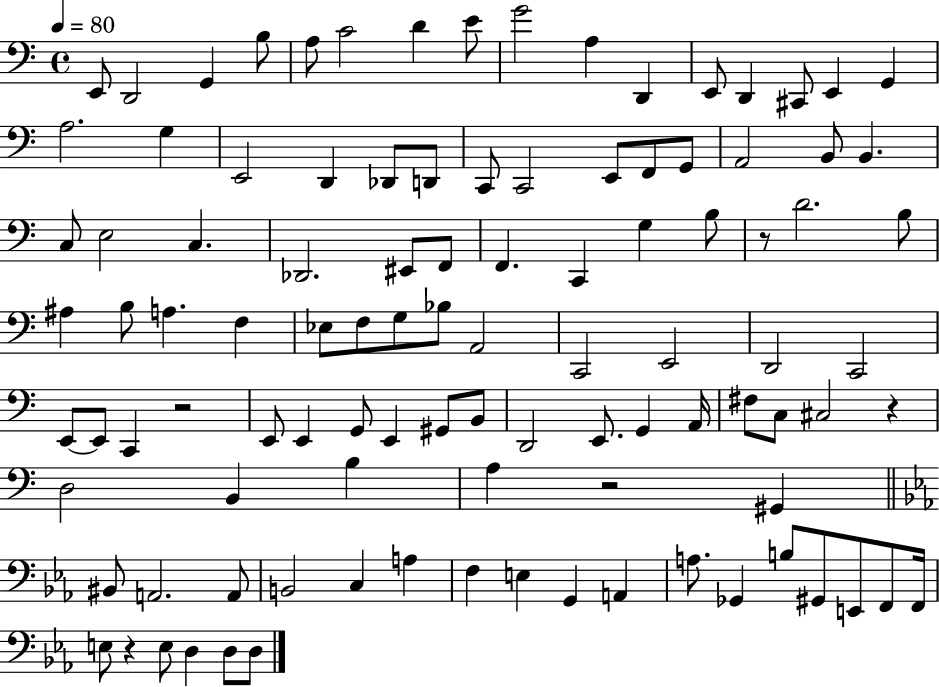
{
  \clef bass
  \time 4/4
  \defaultTimeSignature
  \key c \major
  \tempo 4 = 80
  e,8 d,2 g,4 b8 | a8 c'2 d'4 e'8 | g'2 a4 d,4 | e,8 d,4 cis,8 e,4 g,4 | \break a2. g4 | e,2 d,4 des,8 d,8 | c,8 c,2 e,8 f,8 g,8 | a,2 b,8 b,4. | \break c8 e2 c4. | des,2. eis,8 f,8 | f,4. c,4 g4 b8 | r8 d'2. b8 | \break ais4 b8 a4. f4 | ees8 f8 g8 bes8 a,2 | c,2 e,2 | d,2 c,2 | \break e,8~ e,8 c,4 r2 | e,8 e,4 g,8 e,4 gis,8 b,8 | d,2 e,8. g,4 a,16 | fis8 c8 cis2 r4 | \break d2 b,4 b4 | a4 r2 gis,4 | \bar "||" \break \key ees \major bis,8 a,2. a,8 | b,2 c4 a4 | f4 e4 g,4 a,4 | a8. ges,4 b8 gis,8 e,8 f,8 f,16 | \break e8 r4 e8 d4 d8 d8 | \bar "|."
}